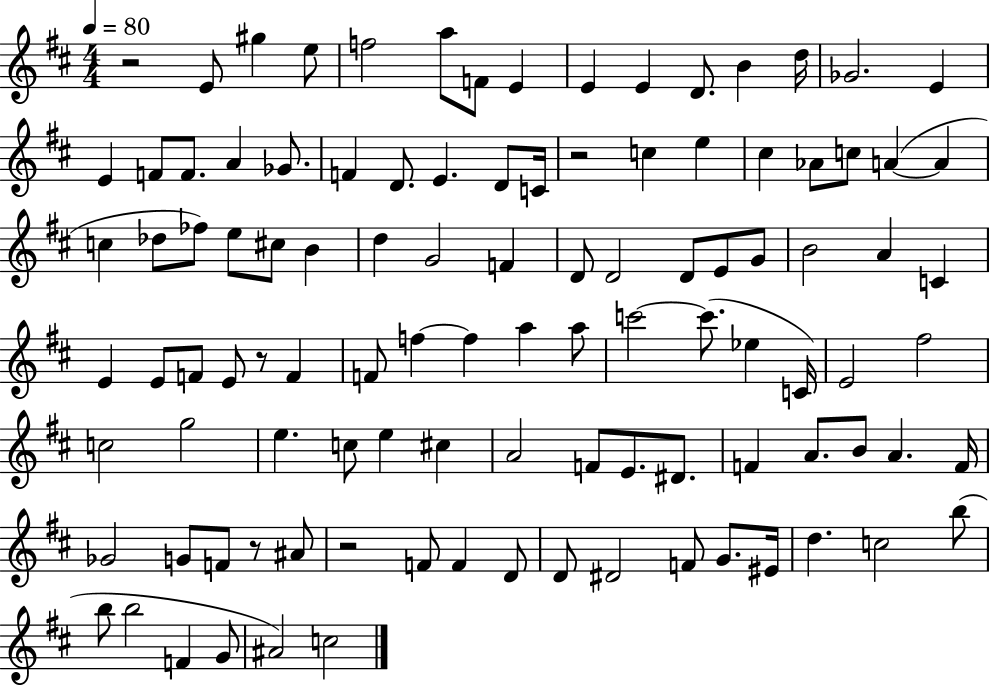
X:1
T:
M:4/4
L:1/8
Q:1/4=80
K:D
z4 E ^g2 e | =f4 a =F E2 | E2 E2 D3/2 B2 d/2 | _G6 E2 |
E2 =F =F3/2 A2 _G3/2 | =F2 D3/2 E3 D =C/2 | z4 =c2 e2 | c2 _A =c (=A2- =A2 |
=c2 _d _f) e ^c B2 | d2 G4 =F2 | D D4 D E G | B4 A2 =C2 |
E2 E =F E z =F2 | =F =f2- =f2 a2 a | =c'4- (=c'3/2 _e2 =C/2) | E4 f4 |
=c4 g4 | e3 =c e2 ^c2 | A4 =F E3/2 ^D3/2 | =F2 A3/2 B A3 =F/2 |
_G4 =G =F z ^A | z4 =F =F2 D | D ^D4 =F G3/2 ^E/2 | d3 =c4 (b |
b b4 =F2 G | ^A4) =c4 |]